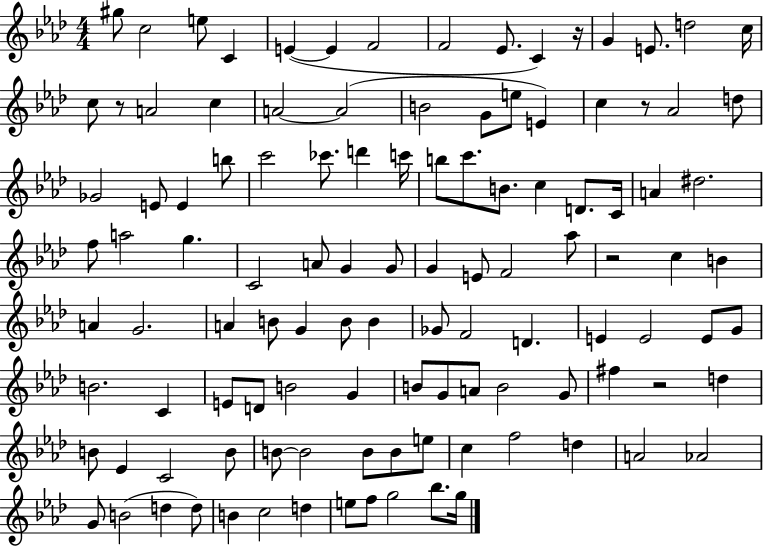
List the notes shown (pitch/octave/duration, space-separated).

G#5/e C5/h E5/e C4/q E4/q E4/q F4/h F4/h Eb4/e. C4/q R/s G4/q E4/e. D5/h C5/s C5/e R/e A4/h C5/q A4/h A4/h B4/h G4/e E5/e E4/q C5/q R/e Ab4/h D5/e Gb4/h E4/e E4/q B5/e C6/h Cb6/e. D6/q C6/s B5/e C6/e. B4/e. C5/q D4/e. C4/s A4/q D#5/h. F5/e A5/h G5/q. C4/h A4/e G4/q G4/e G4/q E4/e F4/h Ab5/e R/h C5/q B4/q A4/q G4/h. A4/q B4/e G4/q B4/e B4/q Gb4/e F4/h D4/q. E4/q E4/h E4/e G4/e B4/h. C4/q E4/e D4/e B4/h G4/q B4/e G4/e A4/e B4/h G4/e F#5/q R/h D5/q B4/e Eb4/q C4/h B4/e B4/e B4/h B4/e B4/e E5/e C5/q F5/h D5/q A4/h Ab4/h G4/e B4/h D5/q D5/e B4/q C5/h D5/q E5/e F5/e G5/h Bb5/e. G5/s